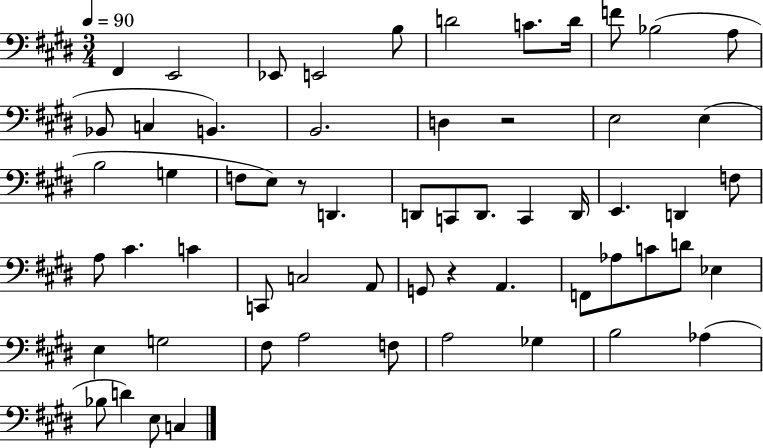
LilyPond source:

{
  \clef bass
  \numericTimeSignature
  \time 3/4
  \key e \major
  \tempo 4 = 90
  fis,4 e,2 | ees,8 e,2 b8 | d'2 c'8. d'16 | f'8 bes2( a8 | \break bes,8 c4 b,4.) | b,2. | d4 r2 | e2 e4( | \break b2 g4 | f8 e8) r8 d,4. | d,8 c,8 d,8. c,4 d,16 | e,4. d,4 f8 | \break a8 cis'4. c'4 | c,8 c2 a,8 | g,8 r4 a,4. | f,8 aes8 c'8 d'8 ees4 | \break e4 g2 | fis8 a2 f8 | a2 ges4 | b2 aes4( | \break bes8 d'4) e8 c4 | \bar "|."
}